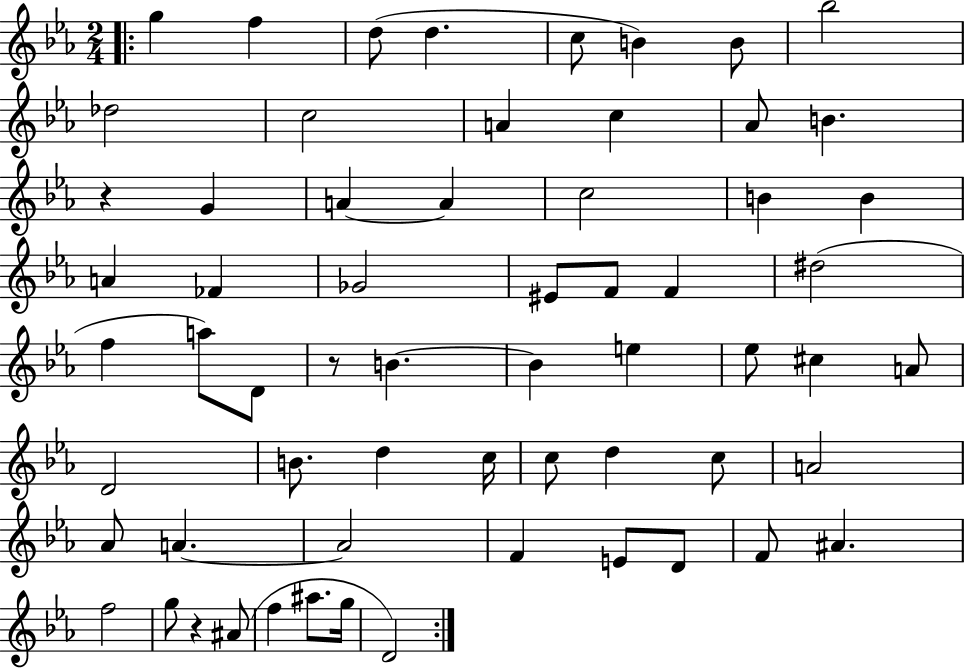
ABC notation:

X:1
T:
M:2/4
L:1/8
K:Eb
|: g2 f2 | (d d3 | c =B2) =B | b4 |
_d4 | c4 | =A2 c2 | A =B3 |
z2 G2 | =A2- =A2 | c4 | =B2 =B2 |
=A2 _F2 | _G4 | ^E F F2 | (^d4 |
f2 =a) D | z =B3- | =B2 =e2 | e ^c2 =A |
D4 | =B3/2 d2 c/2 | c d2 c | =A4 |
A =A3- | =A4 | F2 =E D | F ^A3 |
f4 | g z2 (^A | f2 ^a3/2 g/2 | D4) :|